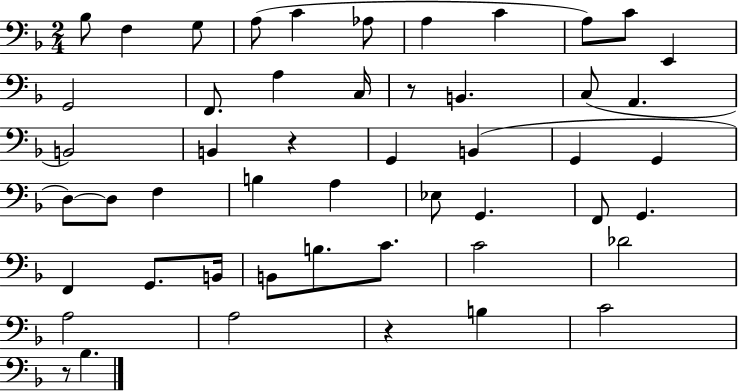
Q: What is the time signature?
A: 2/4